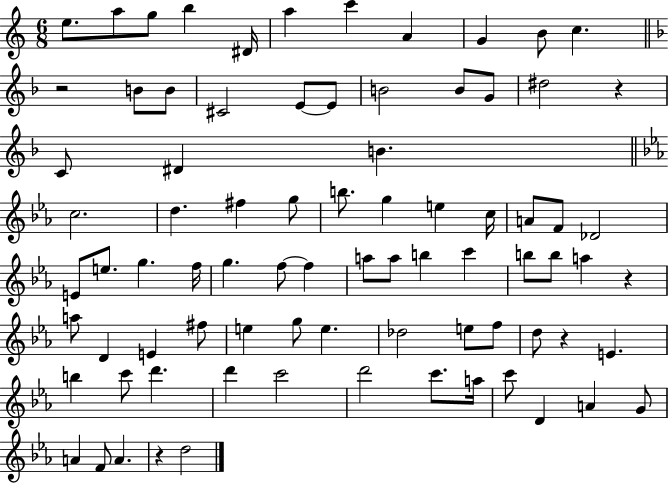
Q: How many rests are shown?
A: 5